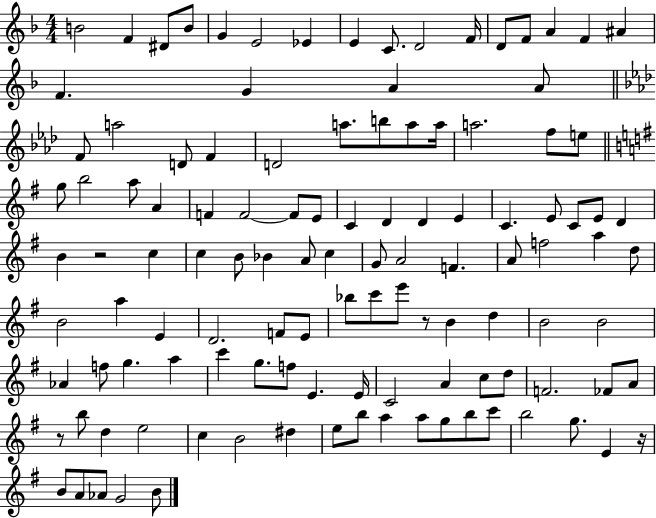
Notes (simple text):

B4/h F4/q D#4/e B4/e G4/q E4/h Eb4/q E4/q C4/e. D4/h F4/s D4/e F4/e A4/q F4/q A#4/q F4/q. G4/q A4/q A4/e F4/e A5/h D4/e F4/q D4/h A5/e. B5/e A5/e A5/s A5/h. F5/e E5/e G5/e B5/h A5/e A4/q F4/q F4/h F4/e E4/e C4/q D4/q D4/q E4/q C4/q. E4/e C4/e E4/e D4/q B4/q R/h C5/q C5/q B4/e Bb4/q A4/e C5/q G4/e A4/h F4/q. A4/e F5/h A5/q D5/e B4/h A5/q E4/q D4/h. F4/e E4/e Bb5/e C6/e E6/e R/e B4/q D5/q B4/h B4/h Ab4/q F5/e G5/q. A5/q C6/q G5/e. F5/e E4/q. E4/s C4/h A4/q C5/e D5/e F4/h. Fb4/e A4/e R/e B5/e D5/q E5/h C5/q B4/h D#5/q E5/e B5/e A5/q A5/e G5/e B5/e C6/e B5/h G5/e. E4/q R/s B4/e A4/e Ab4/e G4/h B4/e